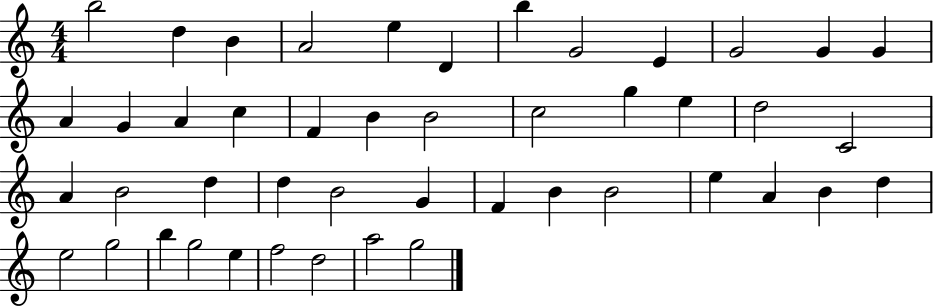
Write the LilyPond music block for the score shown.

{
  \clef treble
  \numericTimeSignature
  \time 4/4
  \key c \major
  b''2 d''4 b'4 | a'2 e''4 d'4 | b''4 g'2 e'4 | g'2 g'4 g'4 | \break a'4 g'4 a'4 c''4 | f'4 b'4 b'2 | c''2 g''4 e''4 | d''2 c'2 | \break a'4 b'2 d''4 | d''4 b'2 g'4 | f'4 b'4 b'2 | e''4 a'4 b'4 d''4 | \break e''2 g''2 | b''4 g''2 e''4 | f''2 d''2 | a''2 g''2 | \break \bar "|."
}